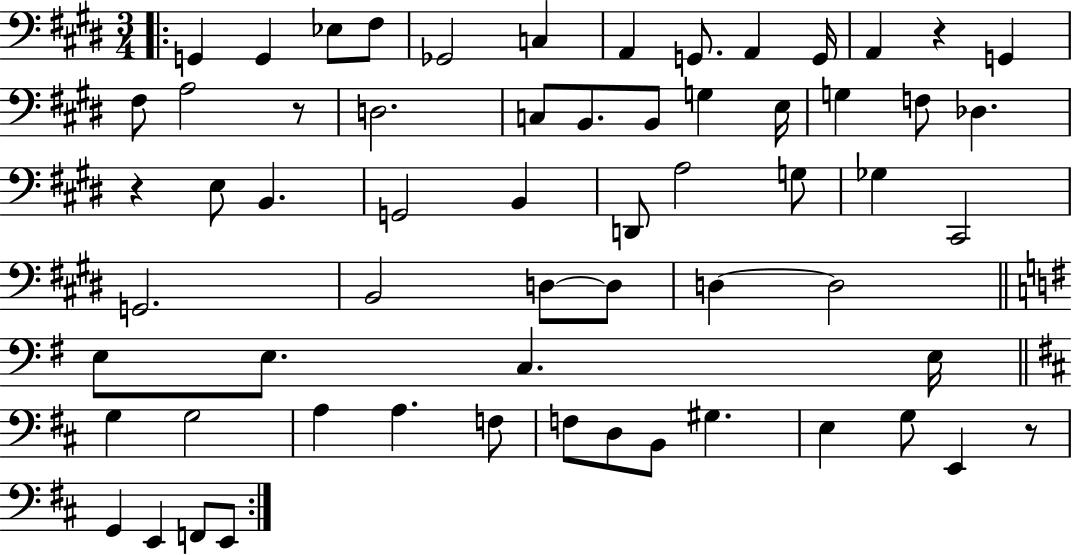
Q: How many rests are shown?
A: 4